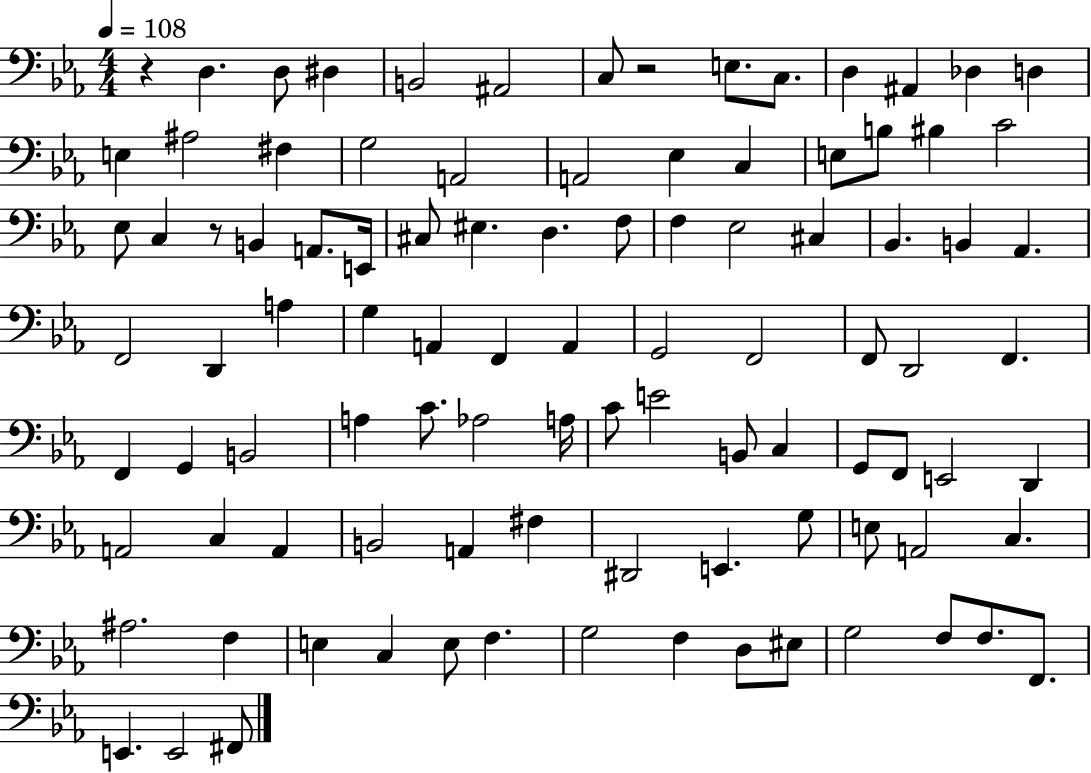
X:1
T:
M:4/4
L:1/8
Q:1/4=108
K:Eb clef=bass
z2 D,3 D, ^D,2 | =B,,4 ^A,,4 | C, z4 =E,3/2 C,3/2 | D,2 ^A,,2 _D,2 =D,2 |
=E,2 ^A,4 ^F,2 | G,4 =A,,4 | =A,,4 E,2 C,2 | =E, =B, ^B,2 C4 |
E, C,2 z =B,,2 =A,,3/2 =E,,/2 | ^C, ^E,3 D,3 F, | F,2 E,4 ^C,2 | B,,3 =B,,2 A,,3 |
F,,4 D,,2 =A,2 | G,2 =A,,2 F,,2 =A,,2 | G,,4 F,,4 | F,, D,,4 F,,3 |
F,,2 G,,2 =B,,4 | =A,2 C3/2 _A,4 =A,/2 | C =E4 =B,, C,2 | G,, F,, =E,,4 D,,2 |
=A,,4 C,2 =A,,2 | =B,,4 =A,,2 ^F,2 | ^D,,4 =E,,3 G, | =E, =A,,4 C,3 |
^A,6 F,2 | =E,2 C,2 =E, F,3 | G,4 F,2 D, ^E, | G,4 F, F,3/2 F,,3/2 |
=E,,3 =E,,4 ^F,, |]